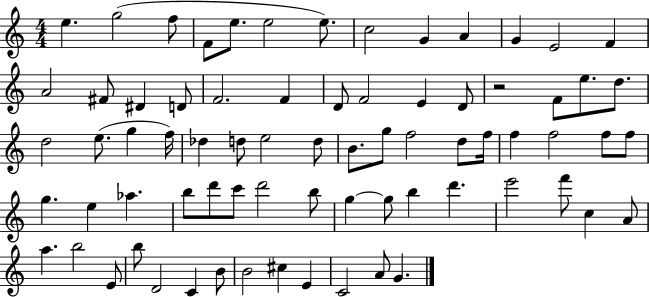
E5/q. G5/h F5/e F4/e E5/e. E5/h E5/e. C5/h G4/q A4/q G4/q E4/h F4/q A4/h F#4/e D#4/q D4/e F4/h. F4/q D4/e F4/h E4/q D4/e R/h F4/e E5/e. D5/e. D5/h E5/e. G5/q F5/s Db5/q D5/e E5/h D5/e B4/e. G5/e F5/h D5/e F5/s F5/q F5/h F5/e F5/e G5/q. E5/q Ab5/q. B5/e D6/e C6/e D6/h B5/e G5/q G5/e B5/q D6/q. E6/h F6/e C5/q A4/e A5/q. B5/h E4/e B5/e D4/h C4/q B4/e B4/h C#5/q E4/q C4/h A4/e G4/q.